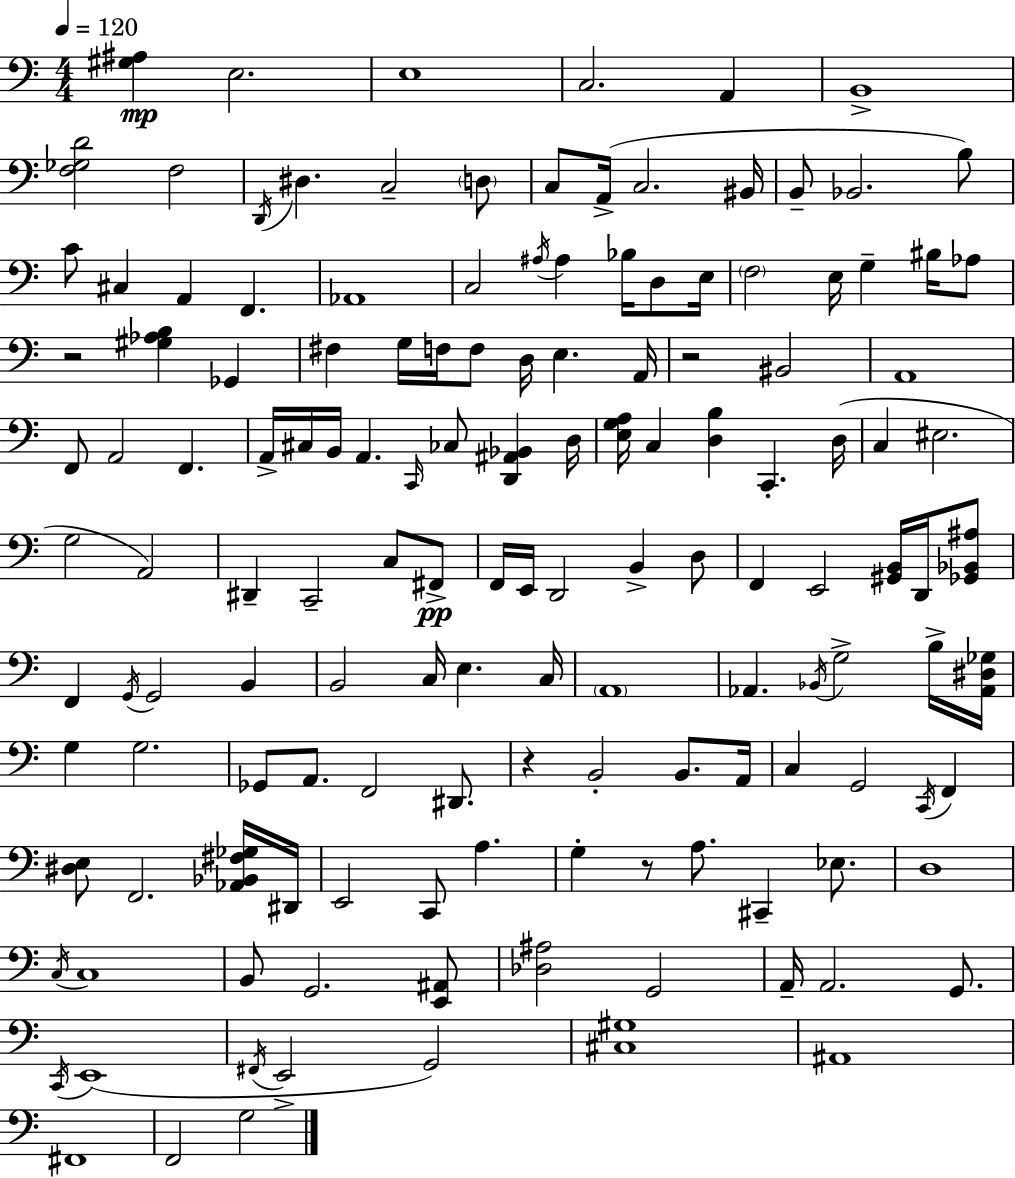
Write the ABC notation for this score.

X:1
T:
M:4/4
L:1/8
Q:1/4=120
K:C clef=bass
!mp![^G,^A,]2 E,6 | E,8 | C,6 A,,2 | !accent!B,,8 |
[F,_G,D]4 F,4 | {/D,,/2} ^D,3 !tenuto!C,4 =D, | C, (!accent!A,,/2 C,6 ^B,,/2 | !tenuto!B,, _B,,6 =B,) |
C ^C,2 A,,2 F,,3 | _A,,8 | C,4 {/^A,/2} ^A,2 _B,/2 D, E,/2 | F,4 E,/2 !tenuto!G,2 ^B,/2 _A, |
z4 [^G,_A,B,]2 _G,,2 | ^F,2 G,/2 =F,/2 =F, D,/2 E,3 A,,/2 | z4 ^B,,4 | A,,8 |
F,, A,,4 F,,3 | !accent!A,,/2 ^C,/2 B,,/2 A,,3 {=C,,/2} _C, [D,,^A,,_B,,]2 D,/2 | [E,G,A,]/2 C,2 [D,B,]2 .C,,3 (D,/2 | C,2 ^E,6 |
G,4 A,,4) | !tenuto!^D,,2 !tenuto!C,,4 C, !pp!!accent!^F,, | F,,/2 E,,/2 D,,4 !accent!B,,2 D, | F,,2 E,,4 [^G,,B,,]/2 D,,/2 [_G,,_B,,^A,] |
F,,2 {/G,,/2} G,,4 B,,2 | B,,4 C,/2 E,3 C,/2 | A,,8 | _A,,3 {/_B,,/2} !accent!G,4 !accent!=B,/2 [_A,,^D,_G,]/2 |
G,2 G,6 | _G,, A,,3/2 F,,4 ^D,,3/2 | z2 .B,,4 B,,3/2 A,,/2 | C,2 G,,4 {/C,,/2} F,,2 |
[^D,E,] F,,6 [_A,,_B,,^F,_G,]/2 ^D,,/2 | E,,4 C,, A,3 | .G,2 z A,3/2 !tenuto!^C,,2 _E,3/2 | D,8 |
{/C,/2} C,8 | B,, G,,6 [E,,^A,,] | [_D,^A,]4 G,,4 | !tenuto!A,,/2 A,,6 G,,3/2 |
{/C,,/2} (E,,8 | {/^F,,/2} !accent!E,,4 G,,4) | [^C,^G,]8 | ^A,,8 |
^F,,8 | F,,4 G,4 |]